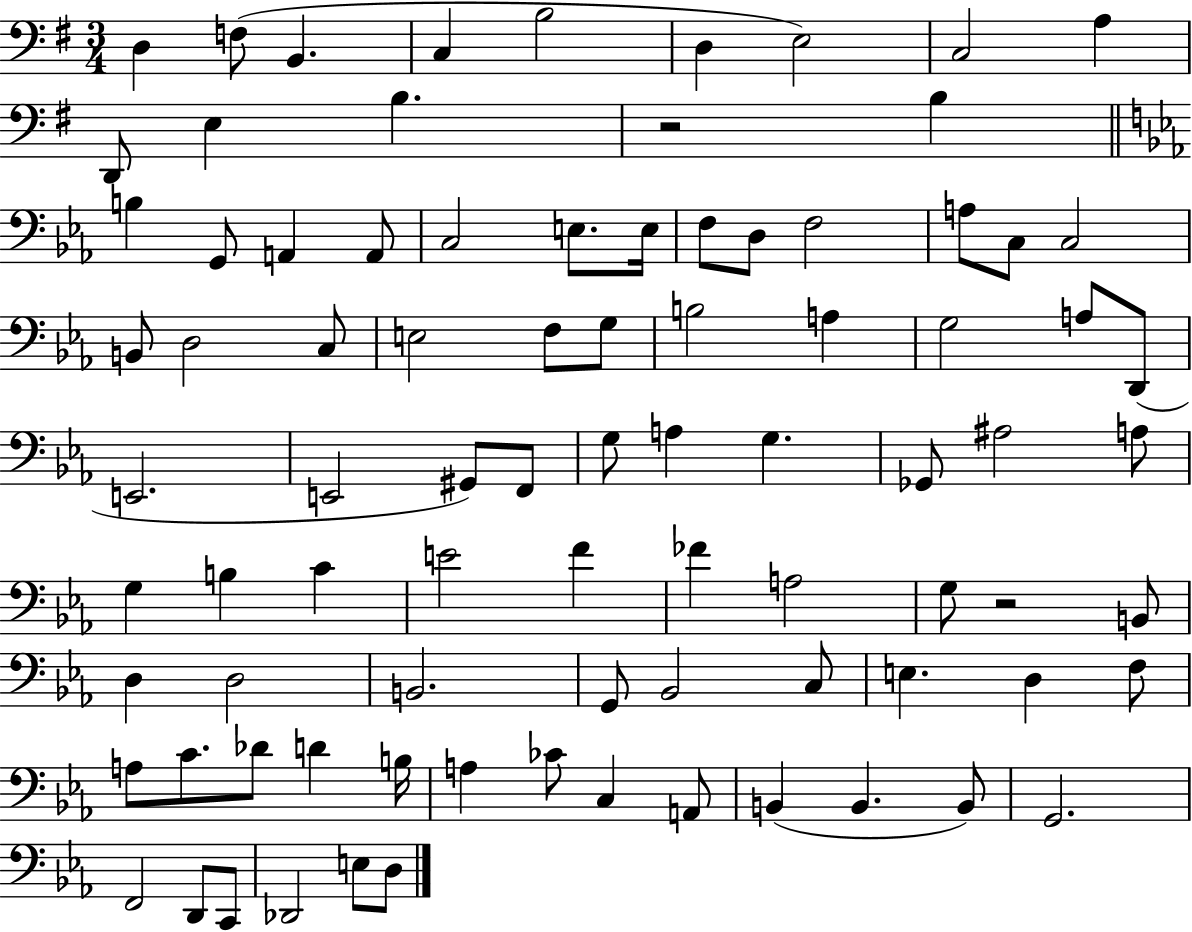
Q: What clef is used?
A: bass